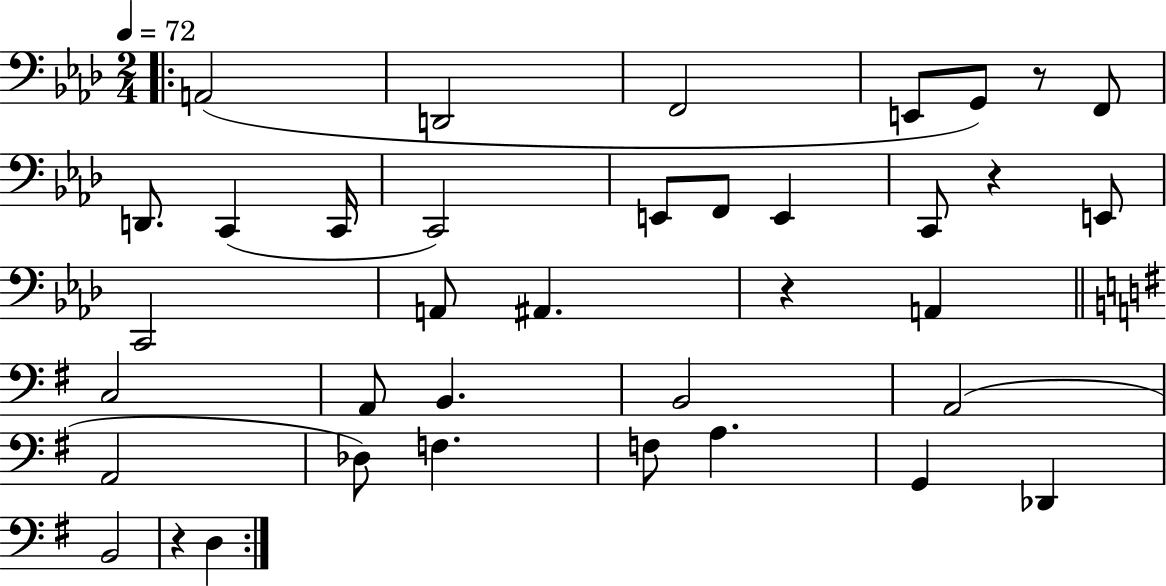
{
  \clef bass
  \numericTimeSignature
  \time 2/4
  \key aes \major
  \tempo 4 = 72
  \repeat volta 2 { \bar ".|:" a,2( | d,2 | f,2 | e,8 g,8) r8 f,8 | \break d,8. c,4( c,16 | c,2) | e,8 f,8 e,4 | c,8 r4 e,8 | \break c,2 | a,8 ais,4. | r4 a,4 | \bar "||" \break \key g \major c2 | a,8 b,4. | b,2 | a,2( | \break a,2 | des8) f4. | f8 a4. | g,4 des,4 | \break b,2 | r4 d4 | }
}